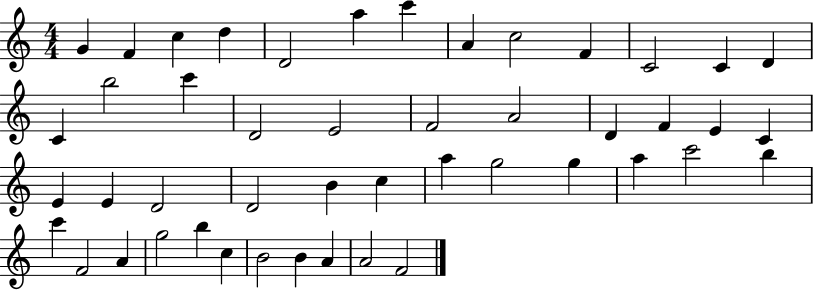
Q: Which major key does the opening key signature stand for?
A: C major